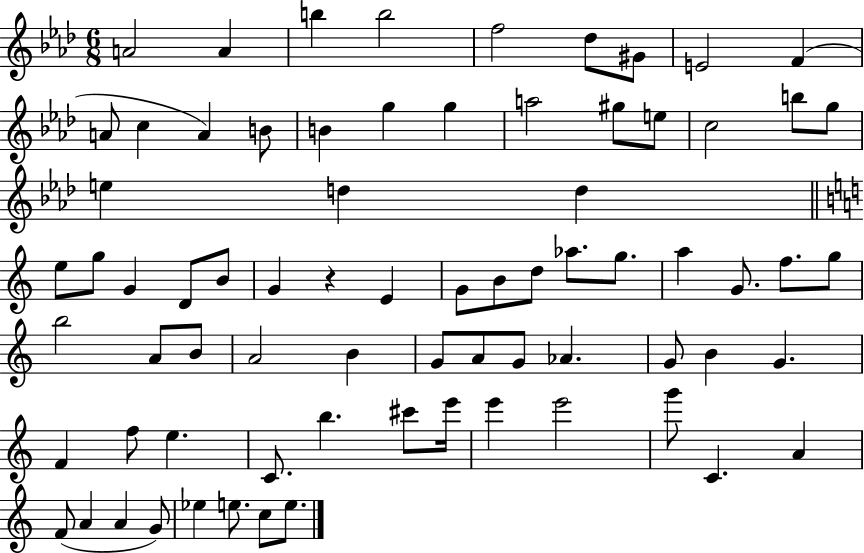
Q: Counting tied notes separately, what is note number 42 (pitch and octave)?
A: B5